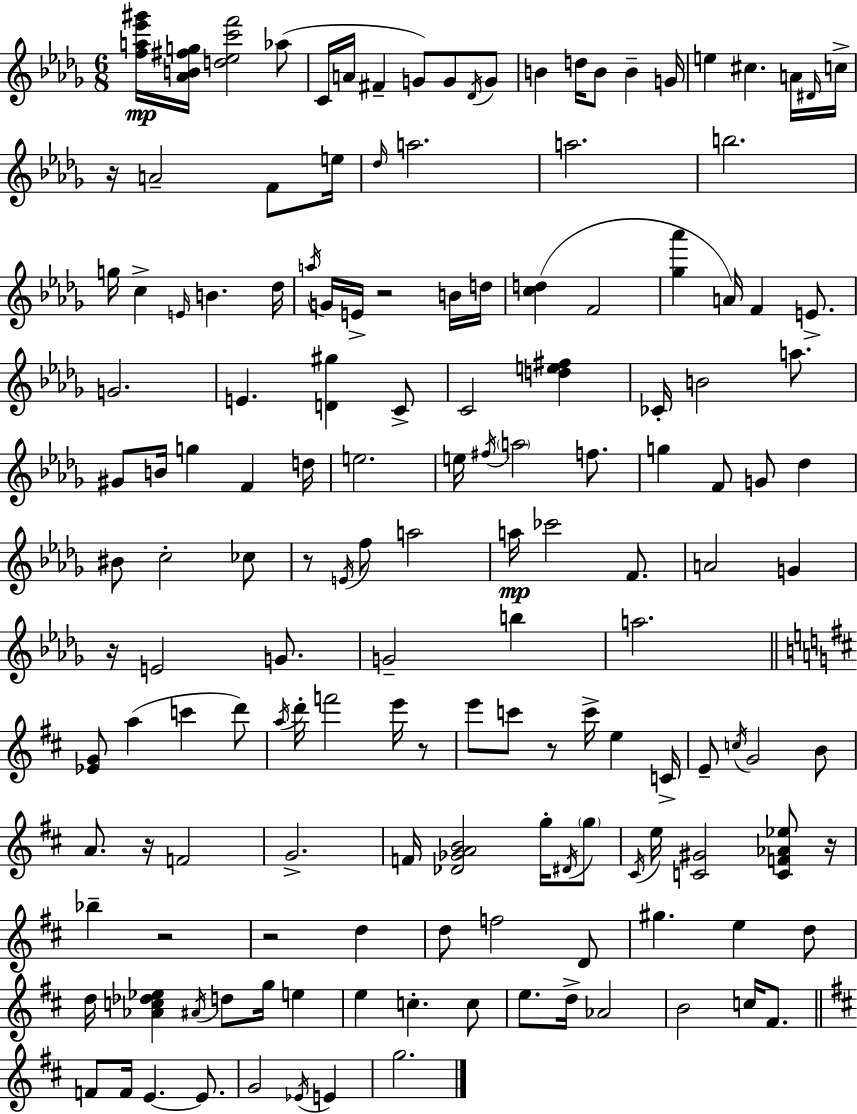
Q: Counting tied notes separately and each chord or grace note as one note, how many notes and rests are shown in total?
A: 153